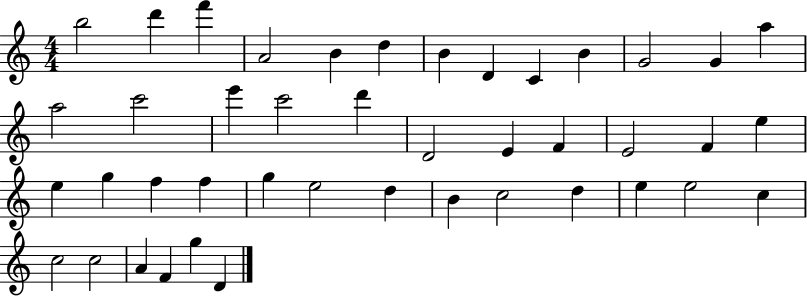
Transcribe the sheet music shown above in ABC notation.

X:1
T:
M:4/4
L:1/8
K:C
b4 d'2 f'2 | A4 B2 d2 | B2 D2 C2 B2 | G4 G2 a2 |
a4 c'4 | e'2 c'4 d'2 | D4 E2 F2 | E4 F2 e2 |
e2 g2 f2 f2 | g2 e4 d2 | B2 c4 d2 | e2 e4 c2 |
c4 c4 | A2 F2 g2 D2 |]